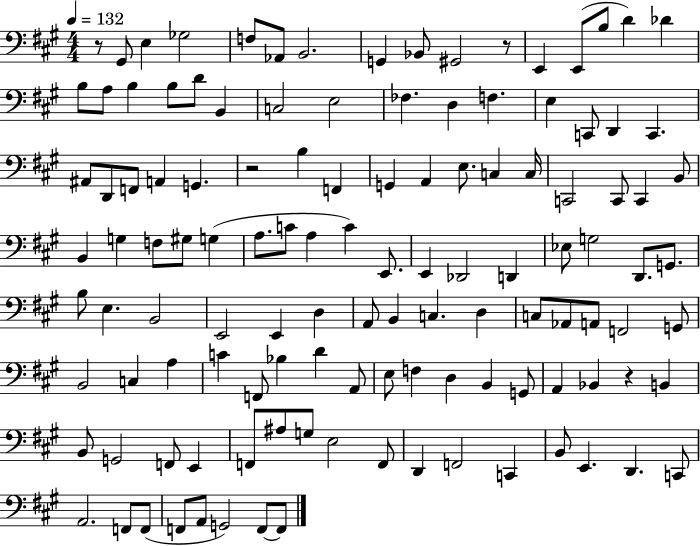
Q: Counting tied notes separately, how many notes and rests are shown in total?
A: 121